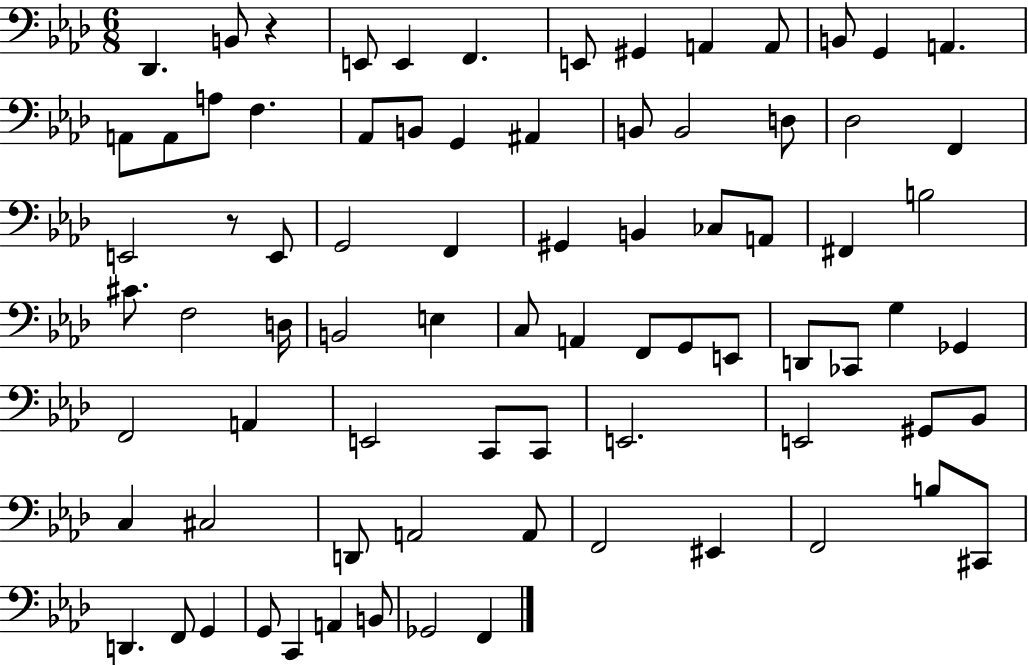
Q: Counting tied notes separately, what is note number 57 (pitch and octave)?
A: G#2